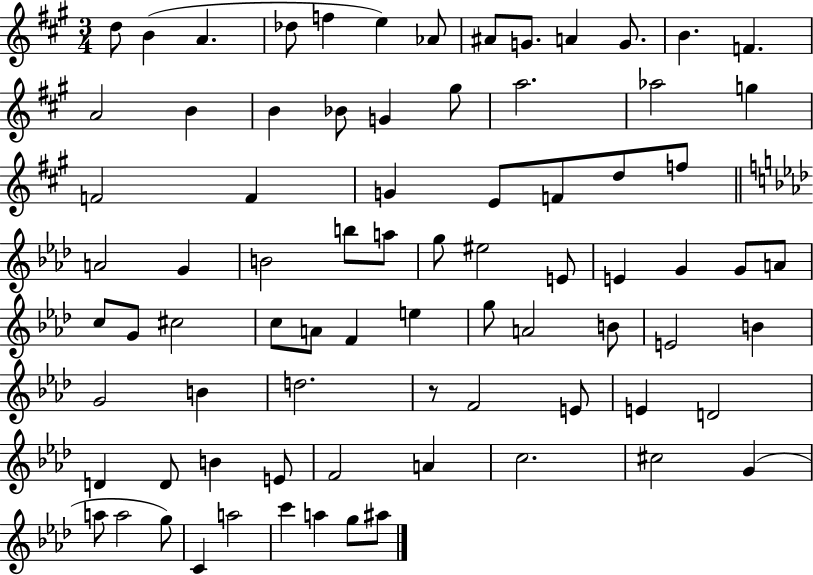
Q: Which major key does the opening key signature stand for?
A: A major